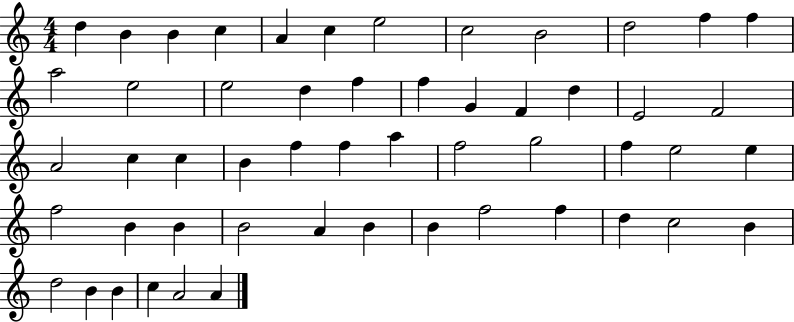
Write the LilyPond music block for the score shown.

{
  \clef treble
  \numericTimeSignature
  \time 4/4
  \key c \major
  d''4 b'4 b'4 c''4 | a'4 c''4 e''2 | c''2 b'2 | d''2 f''4 f''4 | \break a''2 e''2 | e''2 d''4 f''4 | f''4 g'4 f'4 d''4 | e'2 f'2 | \break a'2 c''4 c''4 | b'4 f''4 f''4 a''4 | f''2 g''2 | f''4 e''2 e''4 | \break f''2 b'4 b'4 | b'2 a'4 b'4 | b'4 f''2 f''4 | d''4 c''2 b'4 | \break d''2 b'4 b'4 | c''4 a'2 a'4 | \bar "|."
}